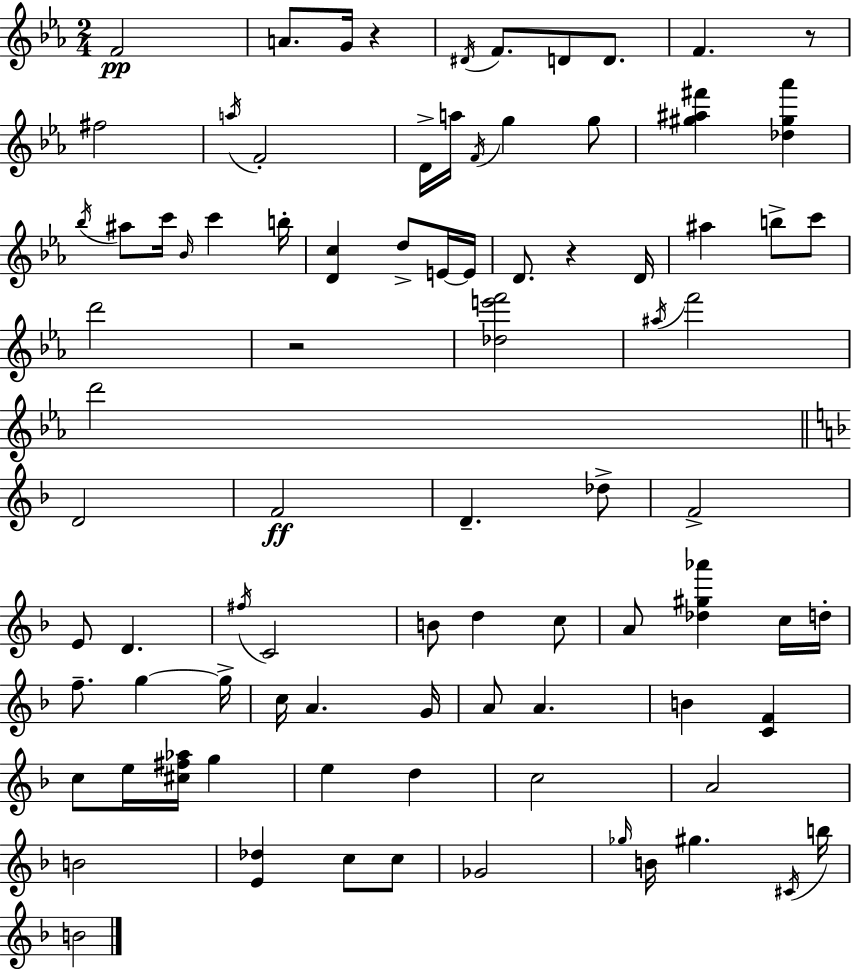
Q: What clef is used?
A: treble